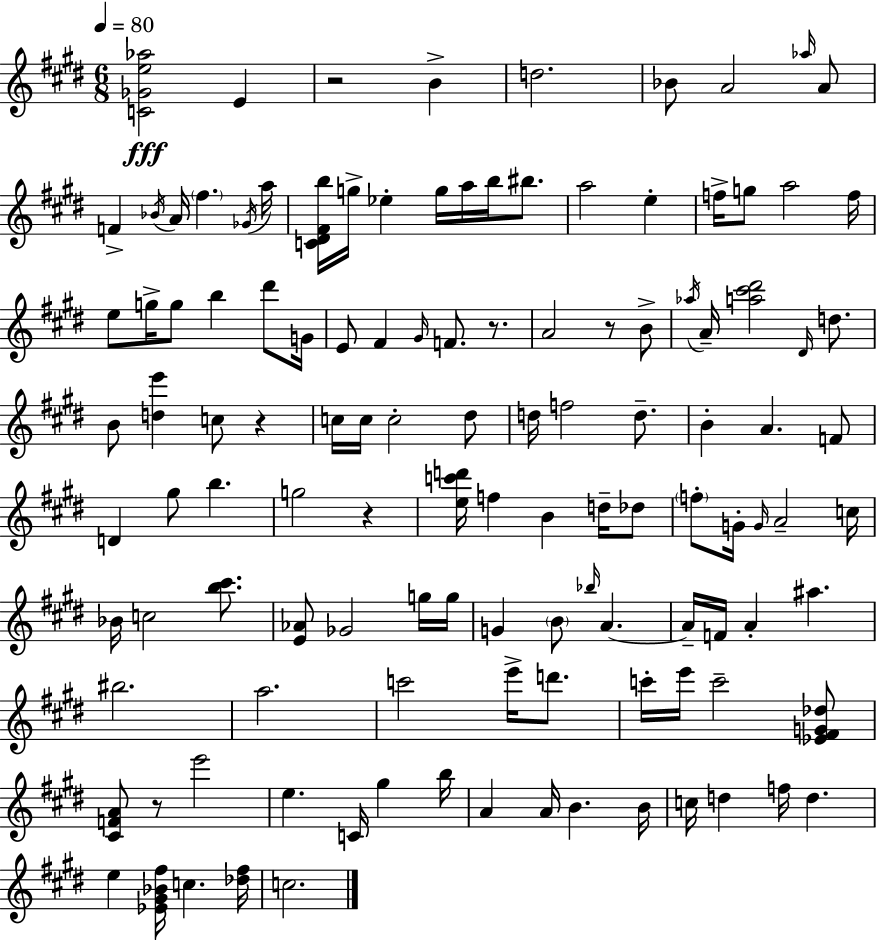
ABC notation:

X:1
T:
M:6/8
L:1/8
Q:1/4=80
K:E
!fff![=C_Ge_a]4 E2 | z4 !accent!B2 | =d6 | _B A4 {_a/2} =A |
!accent!=F2 {/_B/2} A/2 ^f3 {/_G/2} a/2 | [=CDFb]/2 !accent!=g/2 ._e2 =g/2 a/2 b/2 ^b3/2 | a4 .e2 | !accent!=f/2 =g a4 =f/2 |
e !accent!=g/2 =g b2 d' =G/2 | E F2 {G/2} =F3/2 z3/2 | A4 z !accent!B | {/_a/2} !tenuto!=A/2 [=ac'd']4 {D/2} =d3/2 |
B [=de']2 =c z2 | =c/2 =c/2 .=c4 d | =d/2 =f4 !tenuto!=d3/2 | .B2 A3 =F |
=D2 g b3 | =g4 z2 | [e=c'=d']/2 =f2 B2 !tenuto!=d/2 _d | .=f .=G/2 {=G/2} !tenuto!A4 =c/2 |
_B/2 =c4 [=b^c']3/2 | [E_A] _G4 =g/2 =g/2 | =G2 B {_b/2} A3- | !tenuto!A/2 =F/2 .A2 ^a3 |
^b6 | a6 | =c'4 !accent!e'/2 =d'3/2 | .=c'/2 e'/2 !tenuto!=c'4 [_EF=G_d] |
[C=FA] z e'4 | e3 =C/2 g2 b/2 | A2 A/2 B3 B/2 | =c/2 =d2 =f/2 =d3 |
e2 [_EG_Bf]/2 =c3 [_df]/2 | =c6 |]